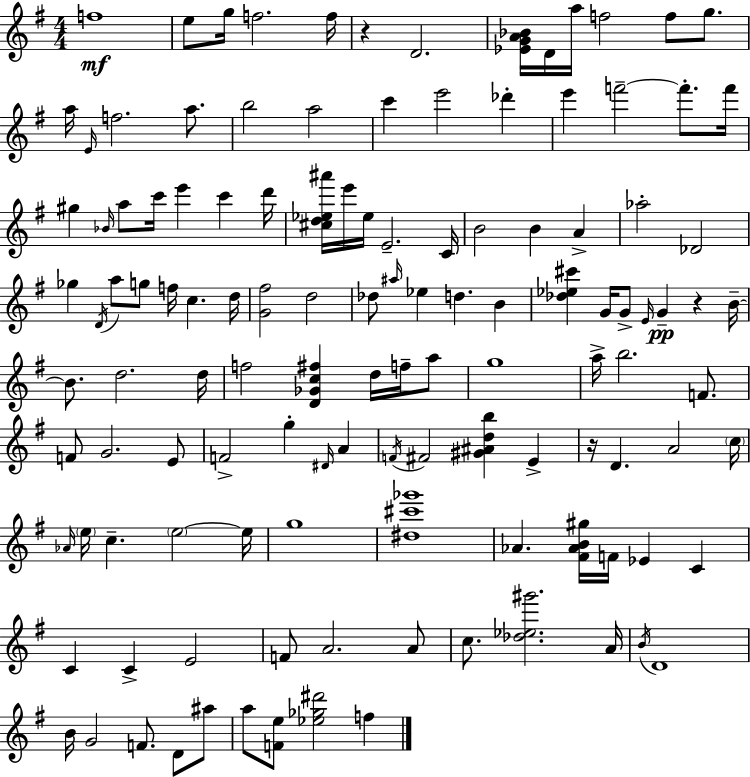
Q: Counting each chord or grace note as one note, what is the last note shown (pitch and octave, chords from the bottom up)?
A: F5